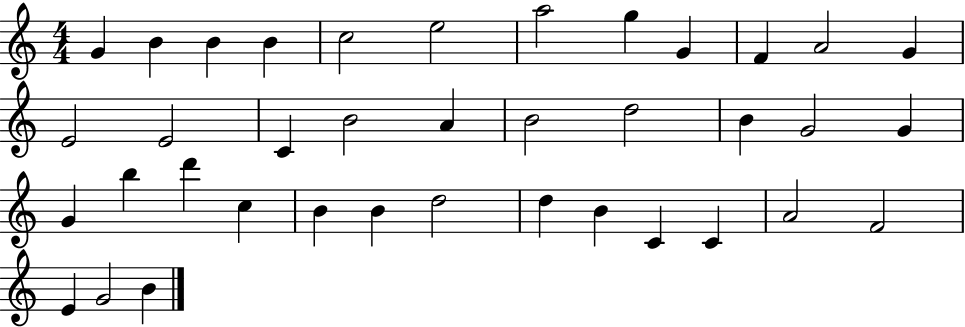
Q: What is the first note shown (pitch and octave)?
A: G4